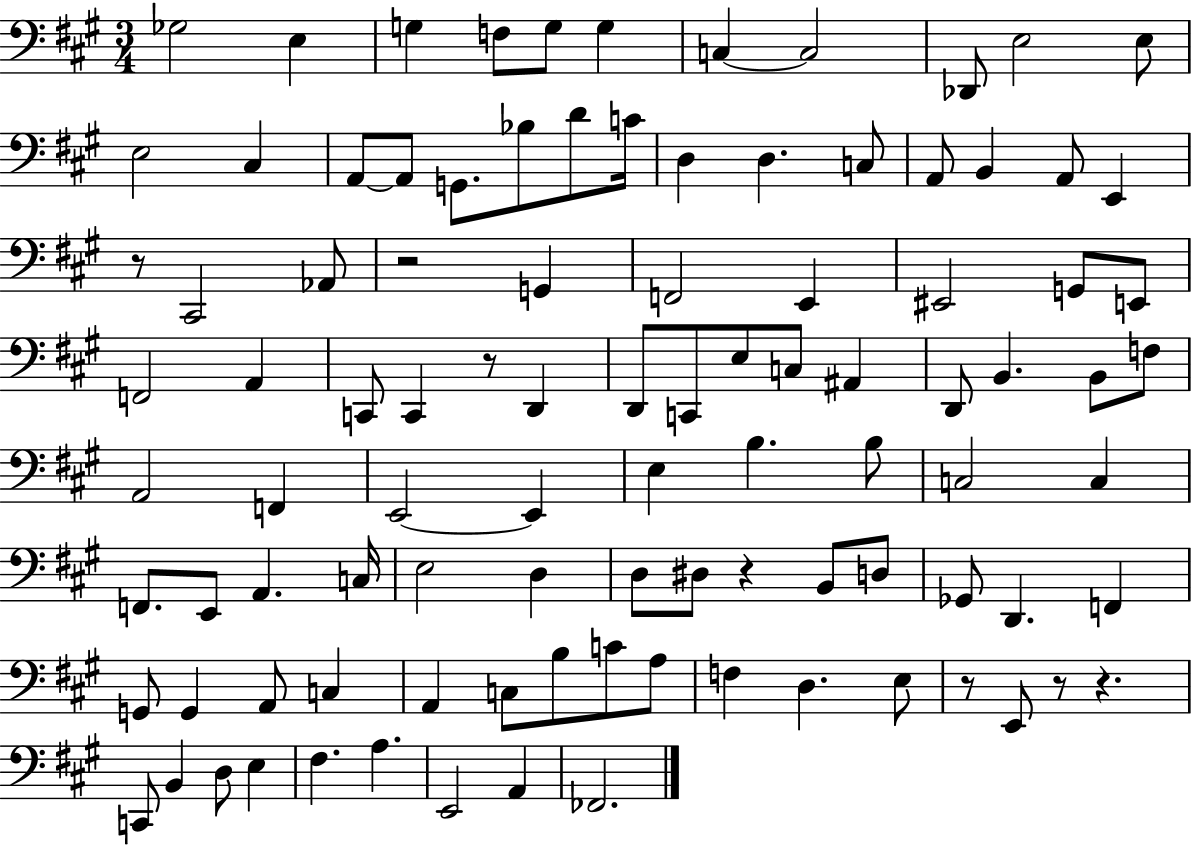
{
  \clef bass
  \numericTimeSignature
  \time 3/4
  \key a \major
  ges2 e4 | g4 f8 g8 g4 | c4~ c2 | des,8 e2 e8 | \break e2 cis4 | a,8~ a,8 g,8. bes8 d'8 c'16 | d4 d4. c8 | a,8 b,4 a,8 e,4 | \break r8 cis,2 aes,8 | r2 g,4 | f,2 e,4 | eis,2 g,8 e,8 | \break f,2 a,4 | c,8 c,4 r8 d,4 | d,8 c,8 e8 c8 ais,4 | d,8 b,4. b,8 f8 | \break a,2 f,4 | e,2~ e,4 | e4 b4. b8 | c2 c4 | \break f,8. e,8 a,4. c16 | e2 d4 | d8 dis8 r4 b,8 d8 | ges,8 d,4. f,4 | \break g,8 g,4 a,8 c4 | a,4 c8 b8 c'8 a8 | f4 d4. e8 | r8 e,8 r8 r4. | \break c,8 b,4 d8 e4 | fis4. a4. | e,2 a,4 | fes,2. | \break \bar "|."
}